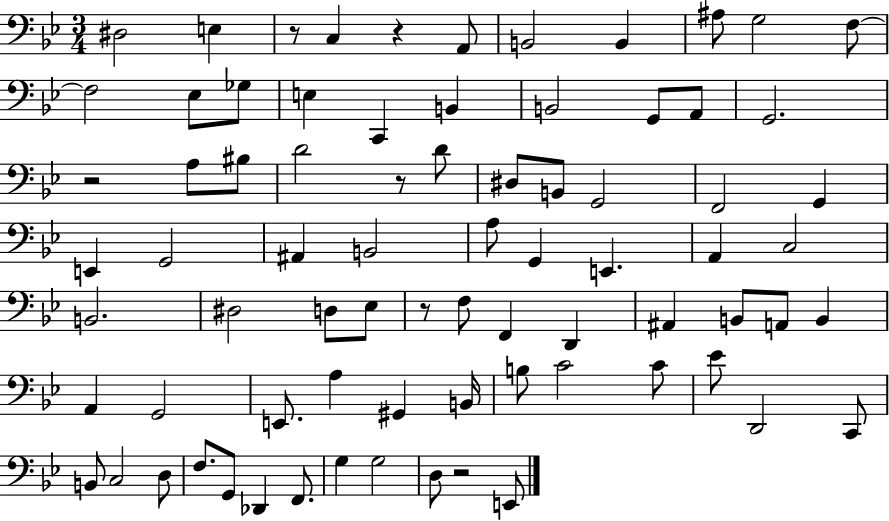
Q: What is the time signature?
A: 3/4